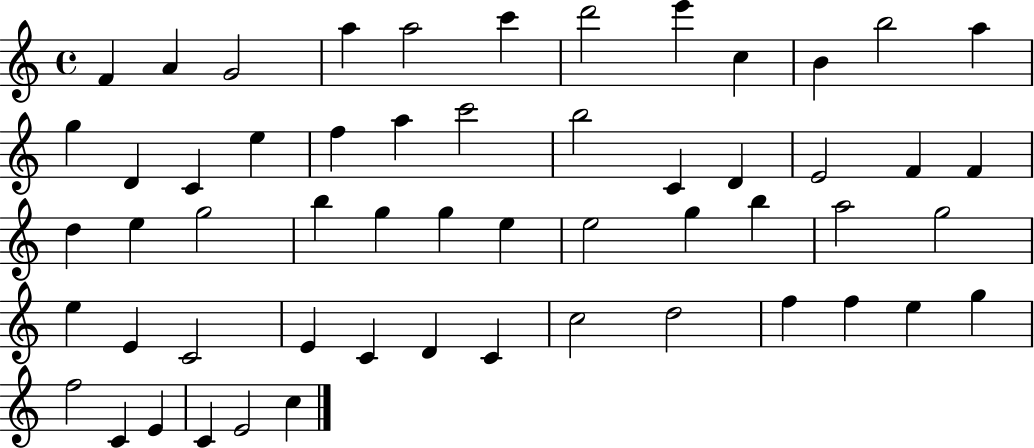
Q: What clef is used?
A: treble